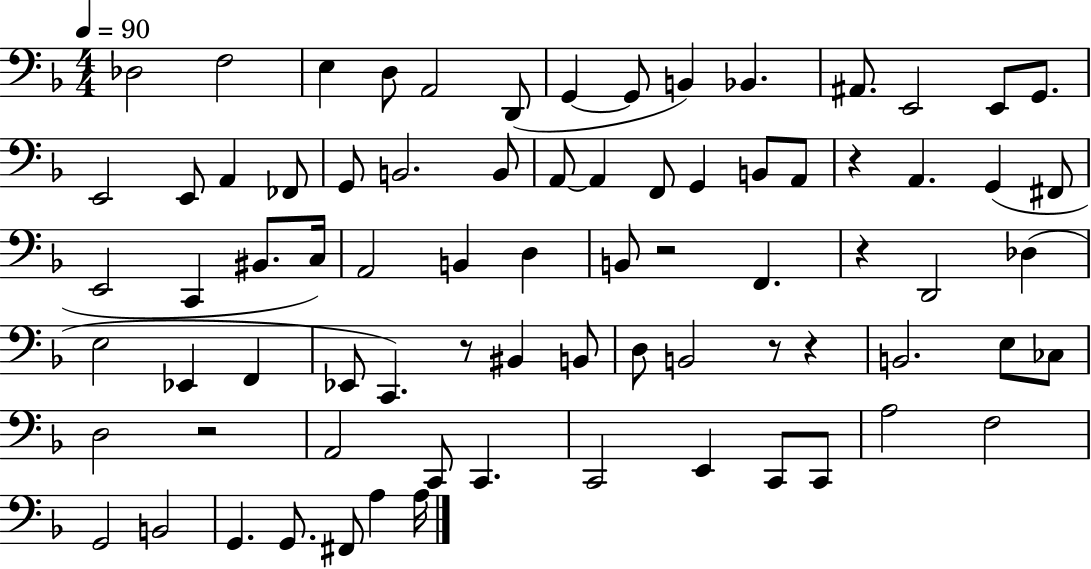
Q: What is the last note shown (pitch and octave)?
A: A3